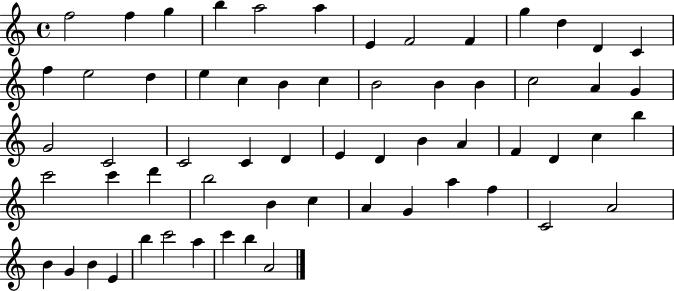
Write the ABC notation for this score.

X:1
T:
M:C
L:1/8
K:C
f4 f2 g2 | b2 a4 a2 | E2 F4 F2 | g2 d2 D2 C2 |
f2 e4 d2 | e2 c2 B2 c2 | B4 B2 B2 | c4 A2 G2 |
G4 C4 | C4 C2 D2 | E2 D2 B2 A2 | F2 D2 c2 b2 |
c'4 c'2 d'2 | b4 B2 c2 | A2 G2 a2 f2 | C4 A4 |
B2 G2 B2 E2 | b2 c'4 a2 | c'2 b2 A4 |]